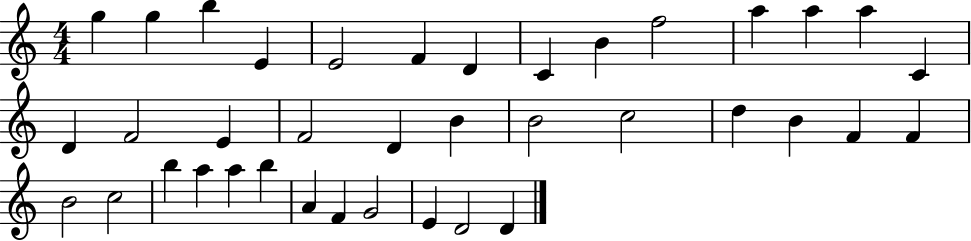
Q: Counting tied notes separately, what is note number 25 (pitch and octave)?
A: F4